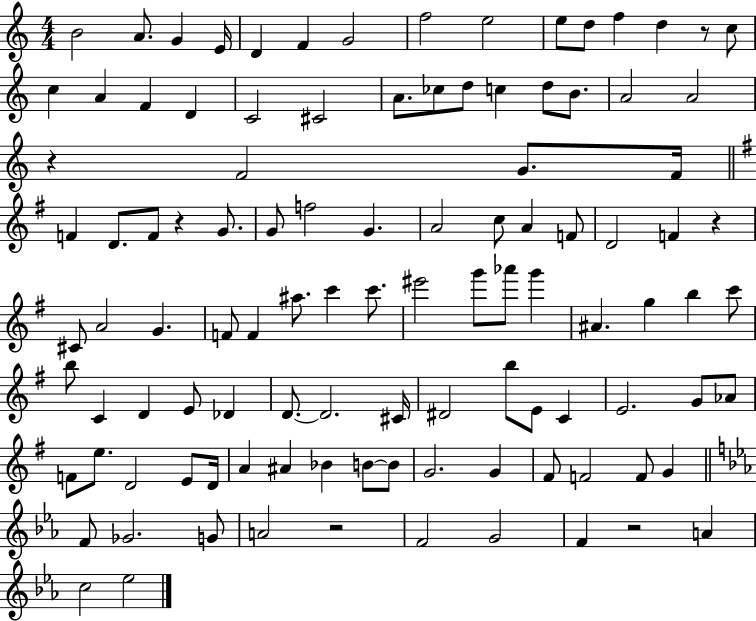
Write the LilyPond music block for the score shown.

{
  \clef treble
  \numericTimeSignature
  \time 4/4
  \key c \major
  b'2 a'8. g'4 e'16 | d'4 f'4 g'2 | f''2 e''2 | e''8 d''8 f''4 d''4 r8 c''8 | \break c''4 a'4 f'4 d'4 | c'2 cis'2 | a'8. ces''8 d''8 c''4 d''8 b'8. | a'2 a'2 | \break r4 f'2 g'8. f'16 | \bar "||" \break \key g \major f'4 d'8. f'8 r4 g'8. | g'8 f''2 g'4. | a'2 c''8 a'4 f'8 | d'2 f'4 r4 | \break cis'8 a'2 g'4. | f'8 f'4 ais''8. c'''4 c'''8. | eis'''2 g'''8 aes'''8 g'''4 | ais'4. g''4 b''4 c'''8 | \break b''8 c'4 d'4 e'8 des'4 | d'8.~ d'2. cis'16 | dis'2 b''8 e'8 c'4 | e'2. g'8 aes'8 | \break f'8 e''8. d'2 e'8 d'16 | a'4 ais'4 bes'4 b'8~ b'8 | g'2. g'4 | fis'8 f'2 f'8 g'4 | \break \bar "||" \break \key ees \major f'8 ges'2. g'8 | a'2 r2 | f'2 g'2 | f'4 r2 a'4 | \break c''2 ees''2 | \bar "|."
}